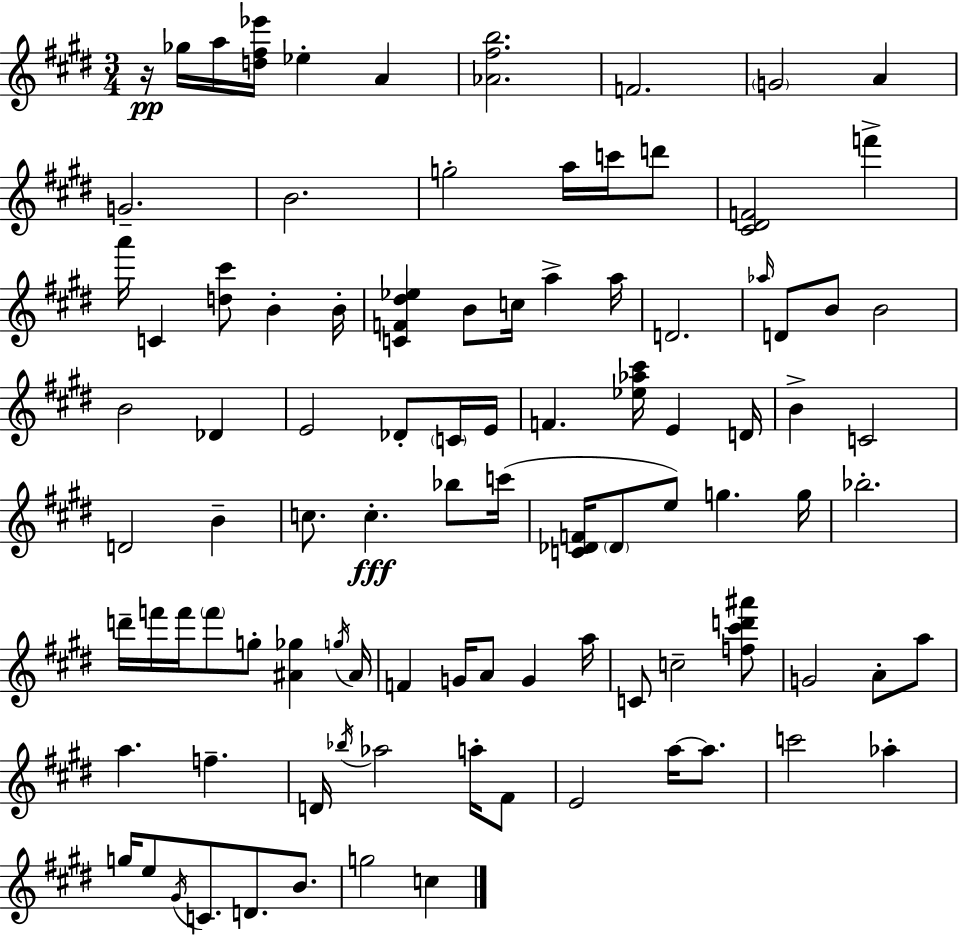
X:1
T:
M:3/4
L:1/8
K:E
!pp!z/2 _g/2 a/2 [=df_e']/2 ._e2 A2 | [_Afb]6 | =F6 | =G4 A2 |
!tenuto!=G6 | B6 | .=g4 a/2 =c'/2 =d' | [CD=F]4 !accent!=f'2 |
a'/2 =C2 [=d^c'] .B2 .B/2 | [=C=Fd_e]2 B =c/2 !accent!a2 a/2 | =D6 | {_a/2} =D B B4 |
B4 _D2 | E4 ._D =C/2 E/2 | =F3 [_e_ac']/2 =E2 =D/2 | !accent!B2 =C4 |
=D4 !tenuto!B2 | =c3/2 !fff!.=c3 _b (=c'/2 | [=C_D=F]/2 _D e) =g3 =g/2 | ._b6 |
!tenuto!=d'/2 =f'/2 =f'/2 =f' .=g [^A_g]2 {/=g/2} ^A/2 | =F2 =G/2 A =G2 a/2 | =C !tenuto!=c4 [=f^c'=d'^a'] | =G4 .A a |
a3 !tenuto!=f3 | =D/2 {/_b/2} _a4 .=a/2 F | E4 a/2- a3/2 | =c'4 ._a2 |
=g/2 e {/^G/2} =C3/2 =D3/2 B3/2 | =g4 =c2 |]